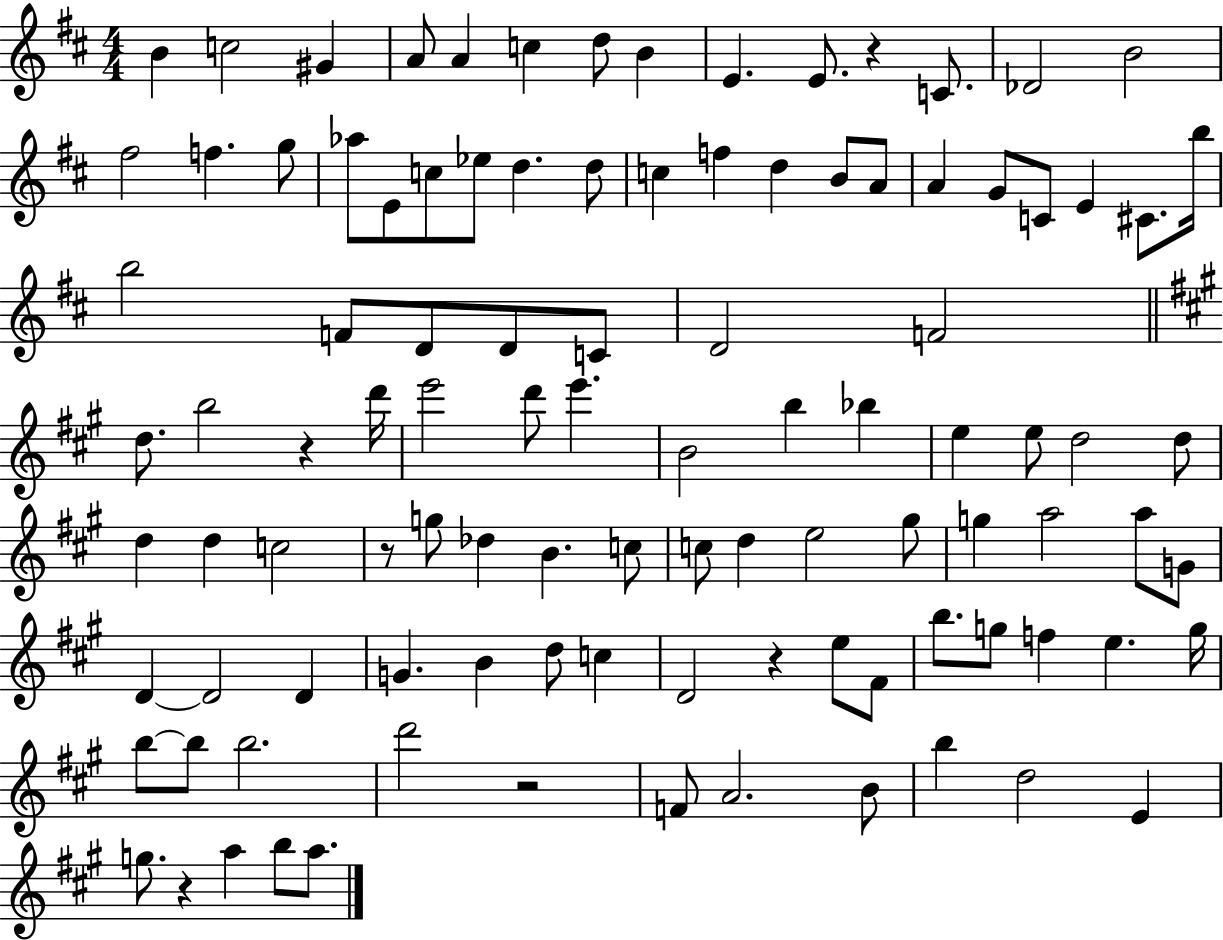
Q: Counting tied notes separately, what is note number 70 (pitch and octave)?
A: D4